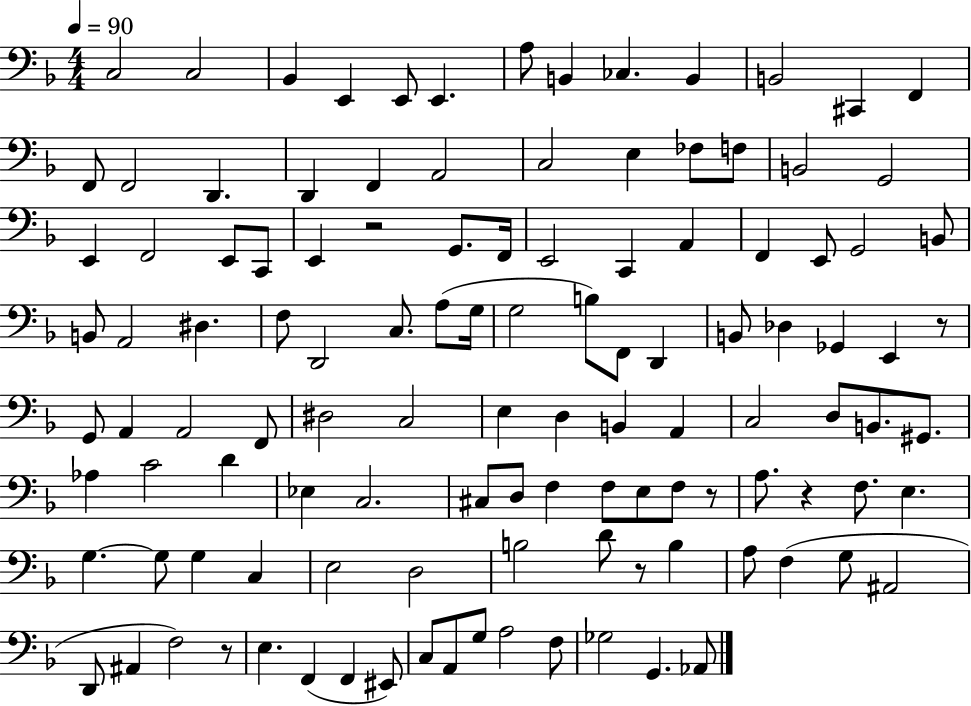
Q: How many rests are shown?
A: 6